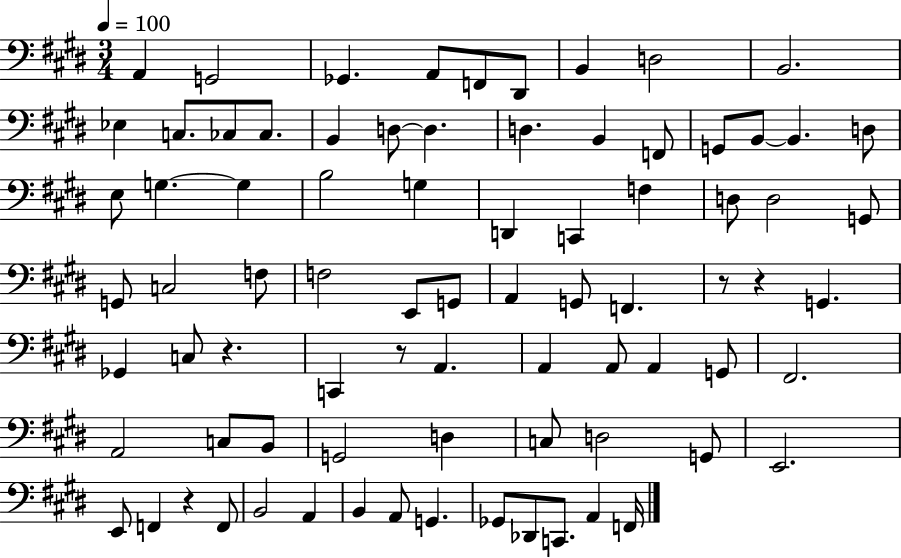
{
  \clef bass
  \numericTimeSignature
  \time 3/4
  \key e \major
  \tempo 4 = 100
  a,4 g,2 | ges,4. a,8 f,8 dis,8 | b,4 d2 | b,2. | \break ees4 c8. ces8 ces8. | b,4 d8~ d4. | d4. b,4 f,8 | g,8 b,8~ b,4. d8 | \break e8 g4.~ g4 | b2 g4 | d,4 c,4 f4 | d8 d2 g,8 | \break g,8 c2 f8 | f2 e,8 g,8 | a,4 g,8 f,4. | r8 r4 g,4. | \break ges,4 c8 r4. | c,4 r8 a,4. | a,4 a,8 a,4 g,8 | fis,2. | \break a,2 c8 b,8 | g,2 d4 | c8 d2 g,8 | e,2. | \break e,8 f,4 r4 f,8 | b,2 a,4 | b,4 a,8 g,4. | ges,8 des,8 c,8. a,4 f,16 | \break \bar "|."
}